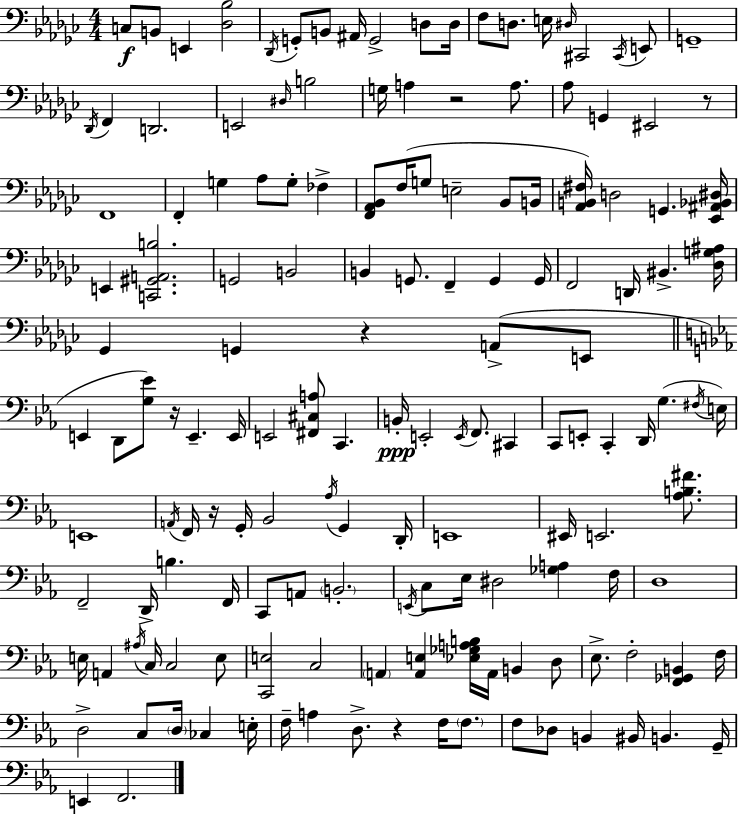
C3/e B2/e E2/q [Db3,Bb3]/h {Db2/s} G2/e B2/e A#2/s G2/h D3/e D3/s F3/e D3/e. E3/s {D#3/s} C#2/h {C#2/s} E2/e G2/w {Db2/s} F2/q D2/h. E2/h {D#3/s} B3/h G3/s A3/q R/h A3/e. Ab3/e G2/q E#2/h R/e F2/w F2/q G3/q Ab3/e G3/e Fb3/q [F2,Ab2,Bb2]/e F3/s G3/e E3/h Bb2/e B2/s [Ab2,B2,F#3]/s D3/h G2/q. [Eb2,A#2,Bb2,D#3]/s E2/q [C2,G#2,A2,B3]/h. G2/h B2/h B2/q G2/e. F2/q G2/q G2/s F2/h D2/s B#2/q. [Db3,G3,A#3]/s Gb2/q G2/q R/q A2/e E2/e E2/q D2/e [G3,Eb4]/e R/s E2/q. E2/s E2/h [F#2,C#3,A3]/e C2/q. B2/s E2/h {E2/s} F2/e. C#2/q C2/e E2/e C2/q D2/s G3/q. {F#3/s} E3/s E2/w {A2/s} F2/s R/s G2/s Bb2/h {Ab3/s} G2/q D2/s E2/w E#2/s E2/h. [Ab3,B3,F#4]/e. F2/h D2/s B3/q. F2/s C2/e A2/e B2/h. {E2/s} C3/e Eb3/s D#3/h [Gb3,A3]/q F3/s D3/w E3/s A2/q {A#3/s} C3/s C3/h E3/e [C2,E3]/h C3/h A2/q [A2,E3]/q [Eb3,Gb3,A3,B3]/s A2/s B2/q D3/e Eb3/e. F3/h [F2,Gb2,B2]/q F3/s D3/h C3/e D3/s Cb3/q E3/s F3/s A3/q D3/e. R/q F3/s F3/e. F3/e Db3/e B2/q B#2/s B2/q. G2/s E2/q F2/h.